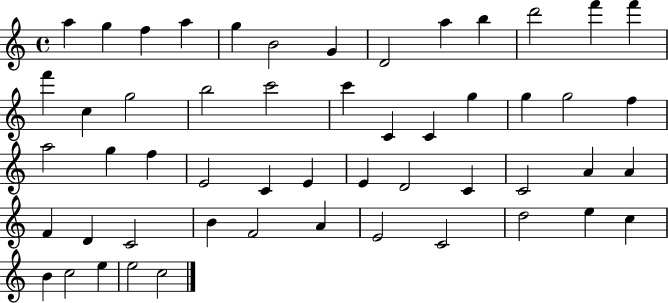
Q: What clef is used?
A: treble